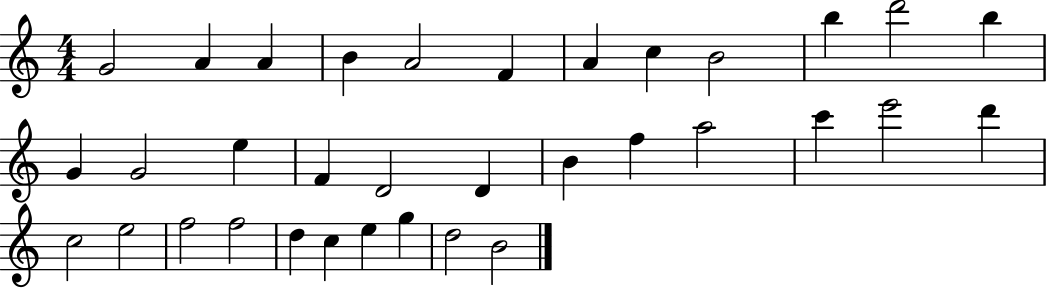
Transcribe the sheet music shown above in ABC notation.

X:1
T:
M:4/4
L:1/8
K:C
G4 A2 A2 | B2 A4 F2 | A2 c2 B4 | b2 d'4 b2 |
G2 G4 e2 | F2 D4 D2 | B2 f2 a4 | c'2 e'4 d'2 |
c4 e4 | f4 f4 | d2 c2 e2 g2 | d4 B4 |]